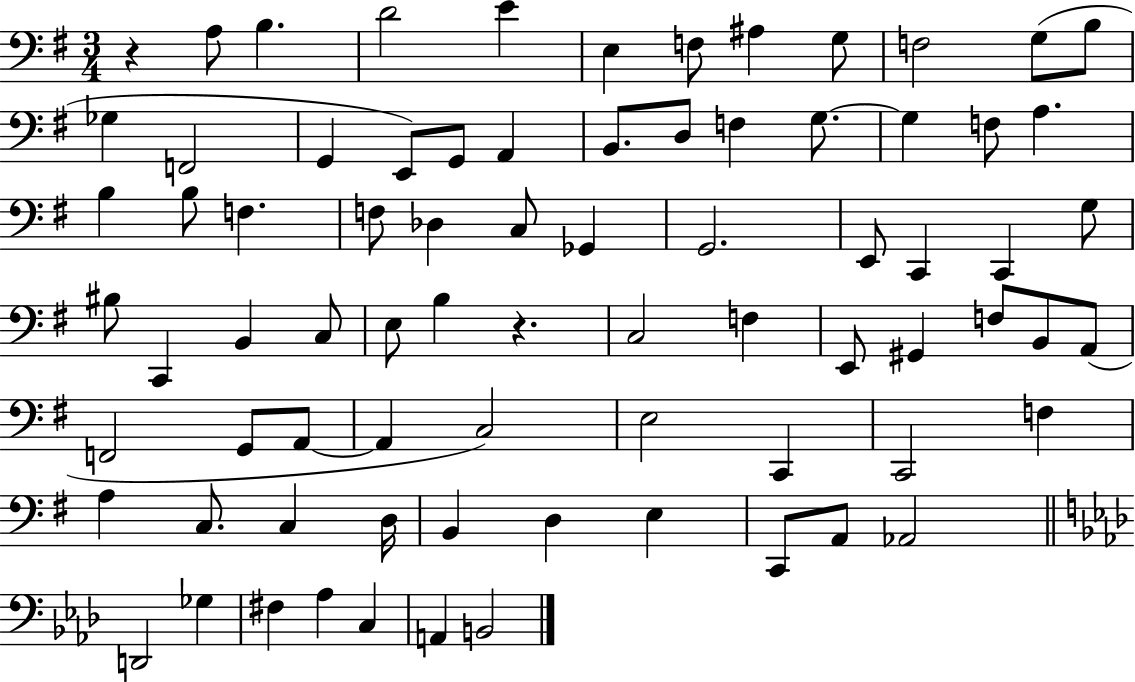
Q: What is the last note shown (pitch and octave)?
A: B2